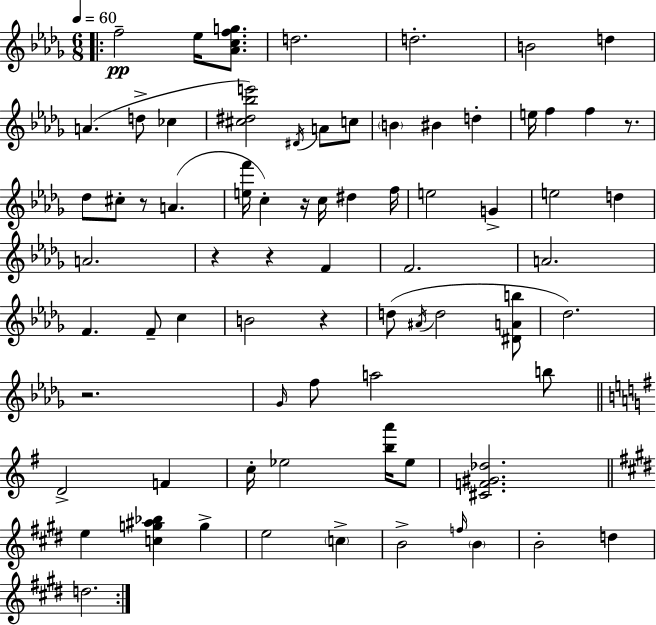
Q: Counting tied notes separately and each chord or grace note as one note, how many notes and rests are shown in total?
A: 74